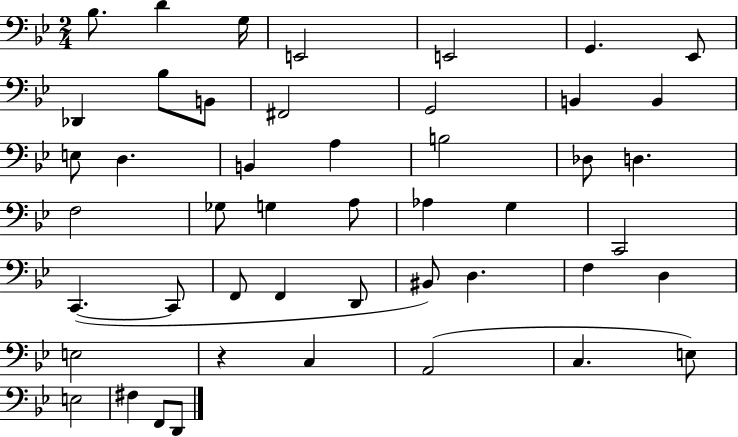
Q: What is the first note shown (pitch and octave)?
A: Bb3